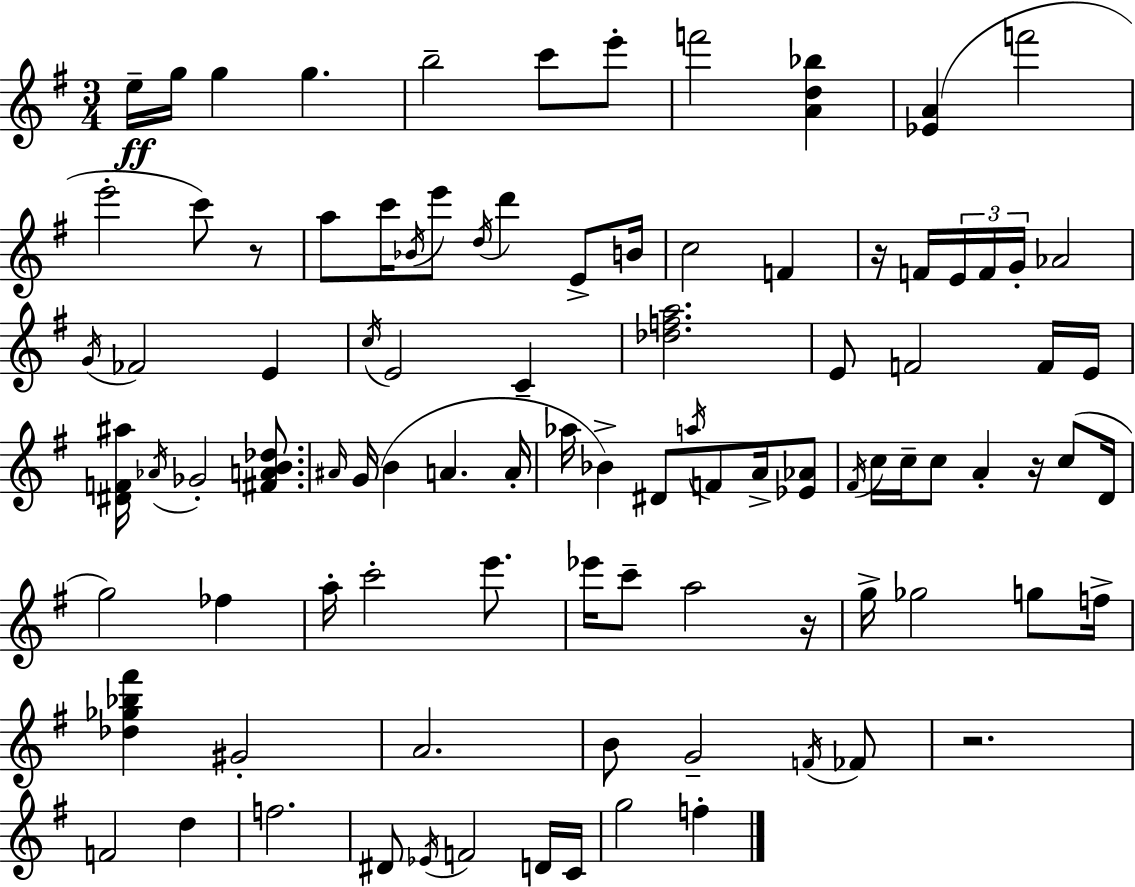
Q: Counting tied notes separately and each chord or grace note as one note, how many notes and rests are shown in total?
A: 96